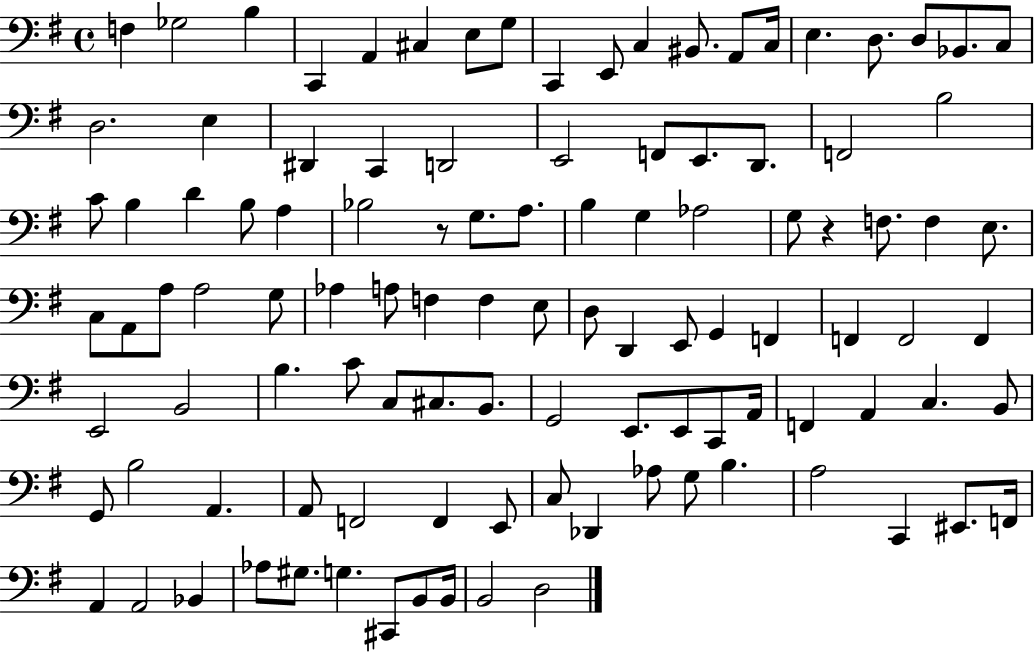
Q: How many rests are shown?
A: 2